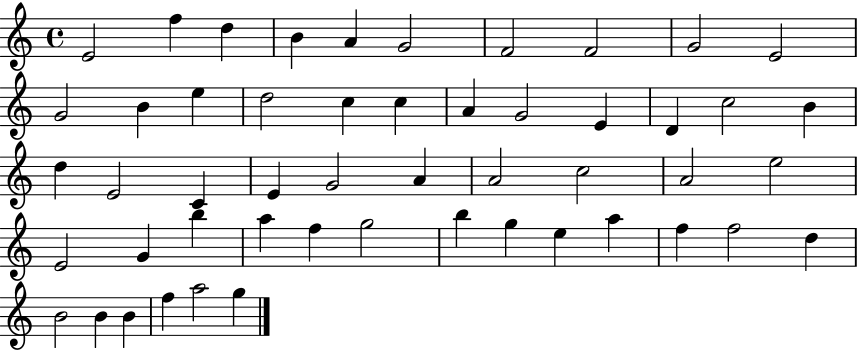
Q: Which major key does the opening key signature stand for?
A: C major